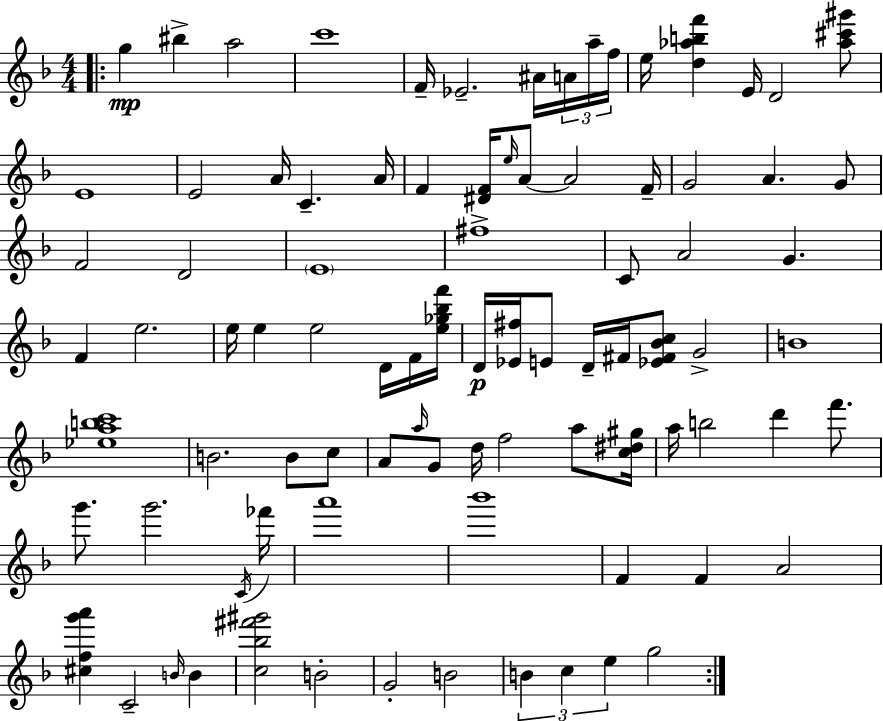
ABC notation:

X:1
T:
M:4/4
L:1/8
K:Dm
|: !mp!g2 !accent!^b2 a4 | c'8 | !tenuto!F/2 !tenuto!_E6 ^A/2 (3=A/2 !tenuto!=a/2 f/2 | e/2 [d_a=bf']2 E/2 D4 [_a^c'^g'] |
E8 | E4 A/2 !tenuto!C3 A/2 | F2 [^DF]/2 {e/2} A- A4 !tenuto!F/2 | G4 A3 G |
F4 D4 | E8 | !accent!^f8 | C A4 G3 |
F2 e6 | e/2 e2 e4 D/2 F/2 [e_gbf']/2 | !p!D/2 [_E^f]/2 =E !tenuto!D/2 ^F/2 [_E^FBc] !accent!G4 | =B8 |
[_ea=bc']8 | =B6 =B c | A {a/2} G d/2 f4 a [c^d^g]/2 | a/2 =b4 d'2 f'3/2 |
g'3/2 g'6 {/C/2} _f'/2 | a'8 | b'8 | F2 F2 A4 |
[^cfg'a']2 !tenuto!=C4 {=B/2} =B2 | [cb^f'^g']4 .=B4 | .G4 =B4 | (3=B2 c2 e2 g4 :|